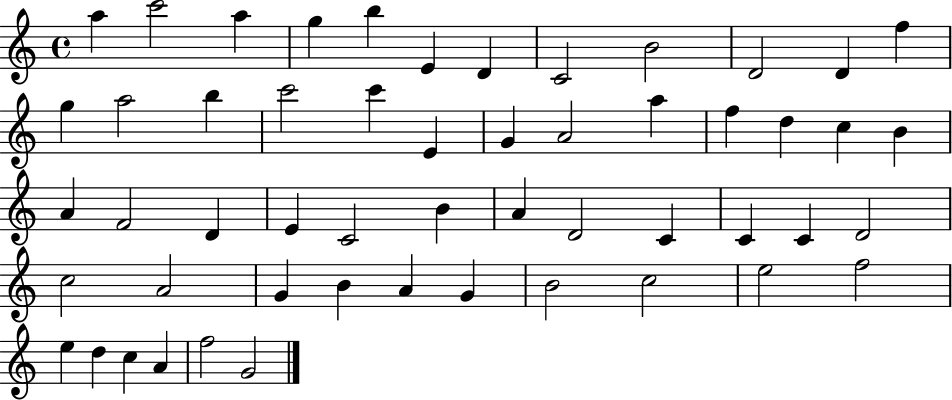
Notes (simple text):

A5/q C6/h A5/q G5/q B5/q E4/q D4/q C4/h B4/h D4/h D4/q F5/q G5/q A5/h B5/q C6/h C6/q E4/q G4/q A4/h A5/q F5/q D5/q C5/q B4/q A4/q F4/h D4/q E4/q C4/h B4/q A4/q D4/h C4/q C4/q C4/q D4/h C5/h A4/h G4/q B4/q A4/q G4/q B4/h C5/h E5/h F5/h E5/q D5/q C5/q A4/q F5/h G4/h